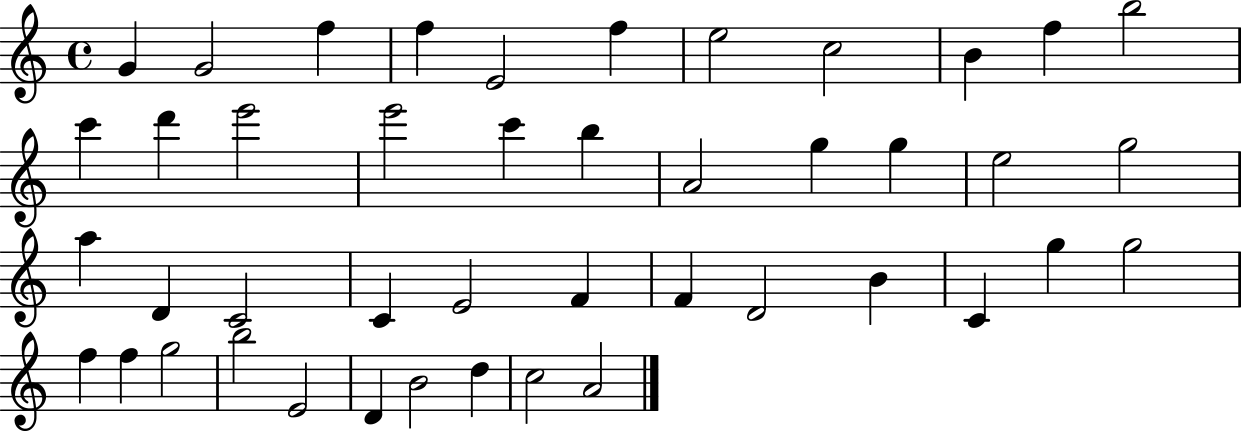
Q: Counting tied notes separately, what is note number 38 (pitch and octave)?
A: B5